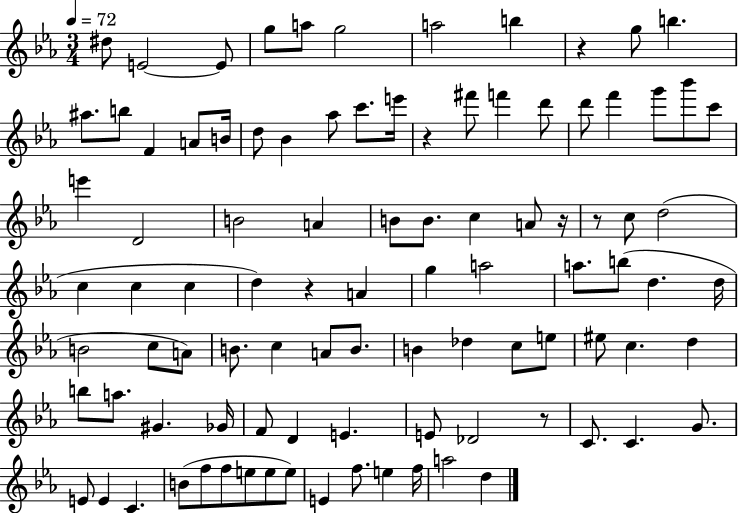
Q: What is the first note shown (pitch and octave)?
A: D#5